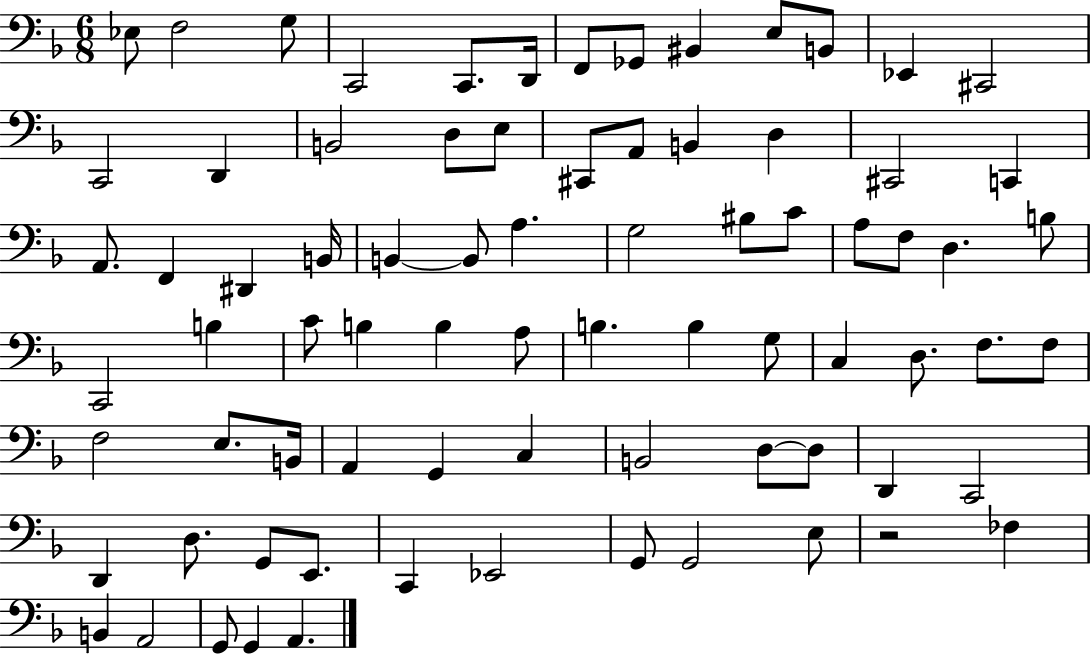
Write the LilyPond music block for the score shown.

{
  \clef bass
  \numericTimeSignature
  \time 6/8
  \key f \major
  ees8 f2 g8 | c,2 c,8. d,16 | f,8 ges,8 bis,4 e8 b,8 | ees,4 cis,2 | \break c,2 d,4 | b,2 d8 e8 | cis,8 a,8 b,4 d4 | cis,2 c,4 | \break a,8. f,4 dis,4 b,16 | b,4~ b,8 a4. | g2 bis8 c'8 | a8 f8 d4. b8 | \break c,2 b4 | c'8 b4 b4 a8 | b4. b4 g8 | c4 d8. f8. f8 | \break f2 e8. b,16 | a,4 g,4 c4 | b,2 d8~ d8 | d,4 c,2 | \break d,4 d8. g,8 e,8. | c,4 ees,2 | g,8 g,2 e8 | r2 fes4 | \break b,4 a,2 | g,8 g,4 a,4. | \bar "|."
}